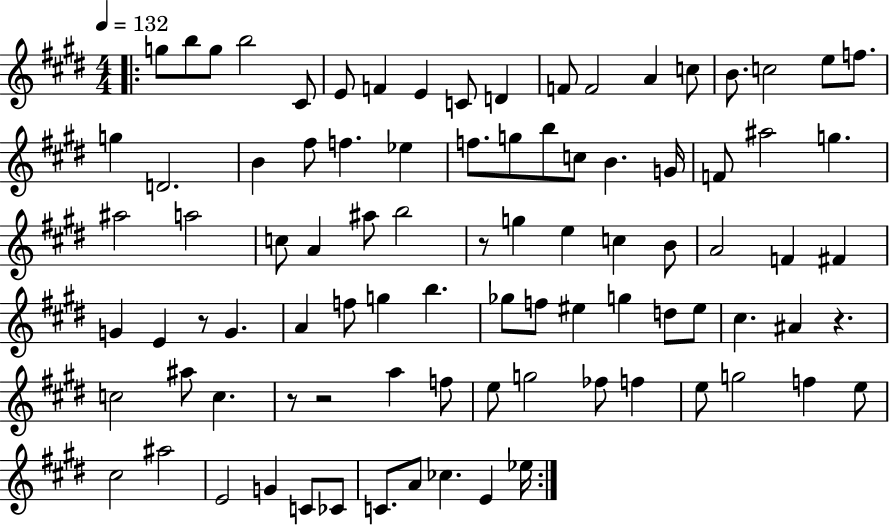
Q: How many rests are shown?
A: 5